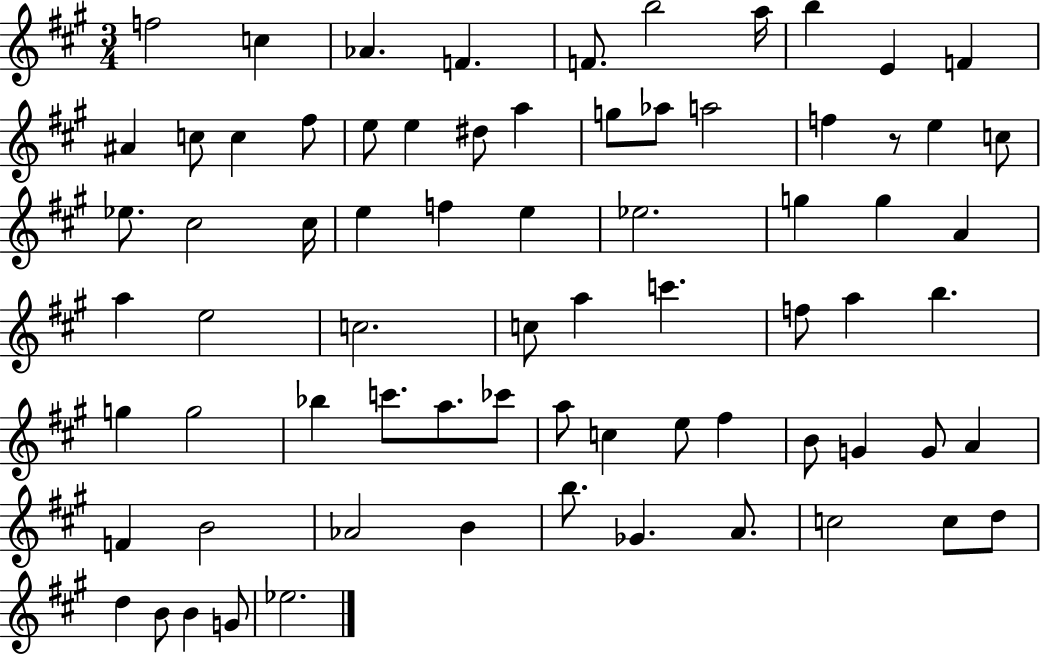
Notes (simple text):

F5/h C5/q Ab4/q. F4/q. F4/e. B5/h A5/s B5/q E4/q F4/q A#4/q C5/e C5/q F#5/e E5/e E5/q D#5/e A5/q G5/e Ab5/e A5/h F5/q R/e E5/q C5/e Eb5/e. C#5/h C#5/s E5/q F5/q E5/q Eb5/h. G5/q G5/q A4/q A5/q E5/h C5/h. C5/e A5/q C6/q. F5/e A5/q B5/q. G5/q G5/h Bb5/q C6/e. A5/e. Cb6/e A5/e C5/q E5/e F#5/q B4/e G4/q G4/e A4/q F4/q B4/h Ab4/h B4/q B5/e. Gb4/q. A4/e. C5/h C5/e D5/e D5/q B4/e B4/q G4/e Eb5/h.